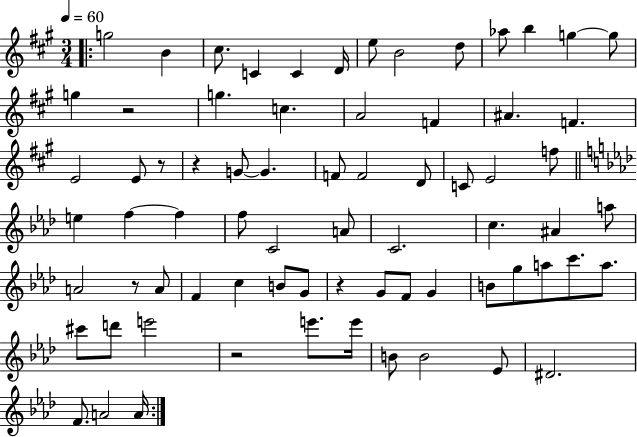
X:1
T:
M:3/4
L:1/8
Q:1/4=60
K:A
|: =g4 B2 | c3/2 =C2 =C2 D/2 | e B4 d | _a b2 =g2- =g |
=g2 z4 | =g3 =c3 | A4 =F2 | ^A3 =F3 |
E4 E z | z2 =G- =G3 | =F =F4 D | =C E4 =f ||
K:Ab
=e2 f2- f2 | f C4 =A | C6 | c3 ^A2 =a |
=A4 z =A | F2 c2 =B G | z2 G F G2 | =B g =a c'3/2 =a3/2 |
^c' =d' =e'4 | z4 =e'3/2 =e'/2 | =B =B4 E | ^D6 |
F3/2 =A4 =A/2 :|